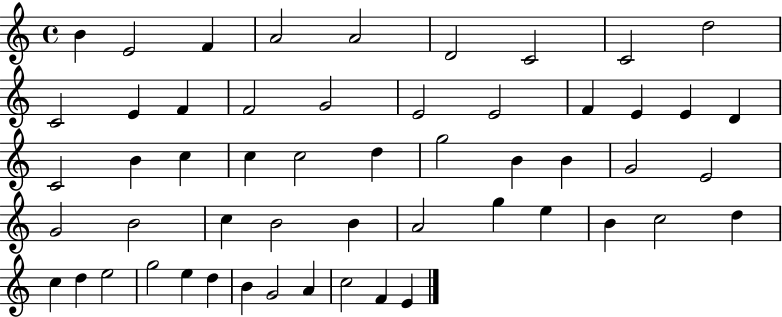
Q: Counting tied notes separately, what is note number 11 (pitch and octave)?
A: E4